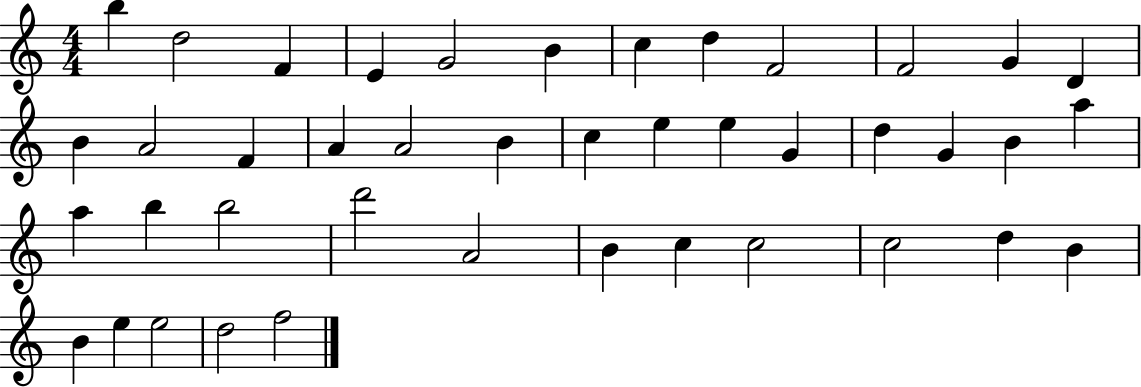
{
  \clef treble
  \numericTimeSignature
  \time 4/4
  \key c \major
  b''4 d''2 f'4 | e'4 g'2 b'4 | c''4 d''4 f'2 | f'2 g'4 d'4 | \break b'4 a'2 f'4 | a'4 a'2 b'4 | c''4 e''4 e''4 g'4 | d''4 g'4 b'4 a''4 | \break a''4 b''4 b''2 | d'''2 a'2 | b'4 c''4 c''2 | c''2 d''4 b'4 | \break b'4 e''4 e''2 | d''2 f''2 | \bar "|."
}